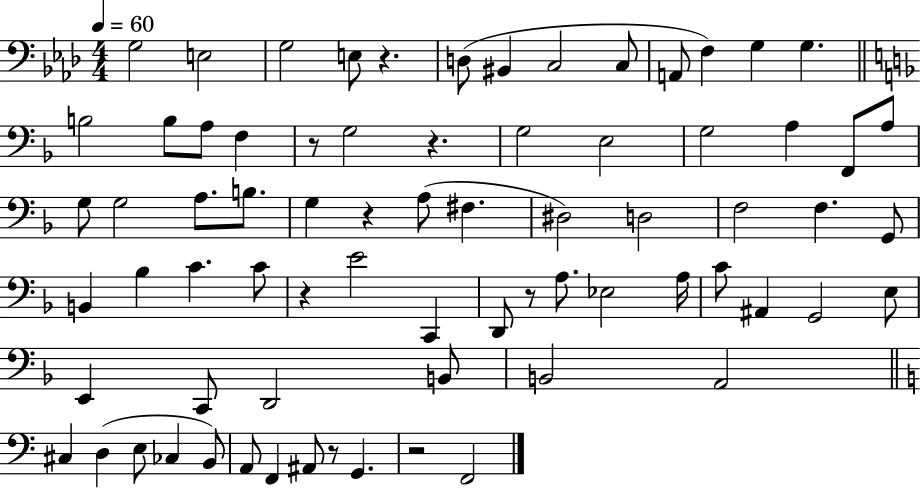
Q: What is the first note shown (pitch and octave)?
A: G3